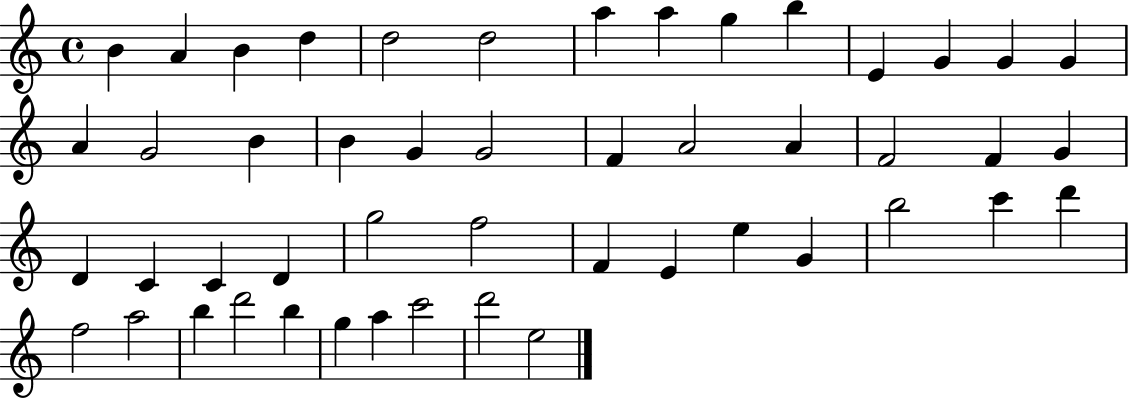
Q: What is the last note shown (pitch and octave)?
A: E5